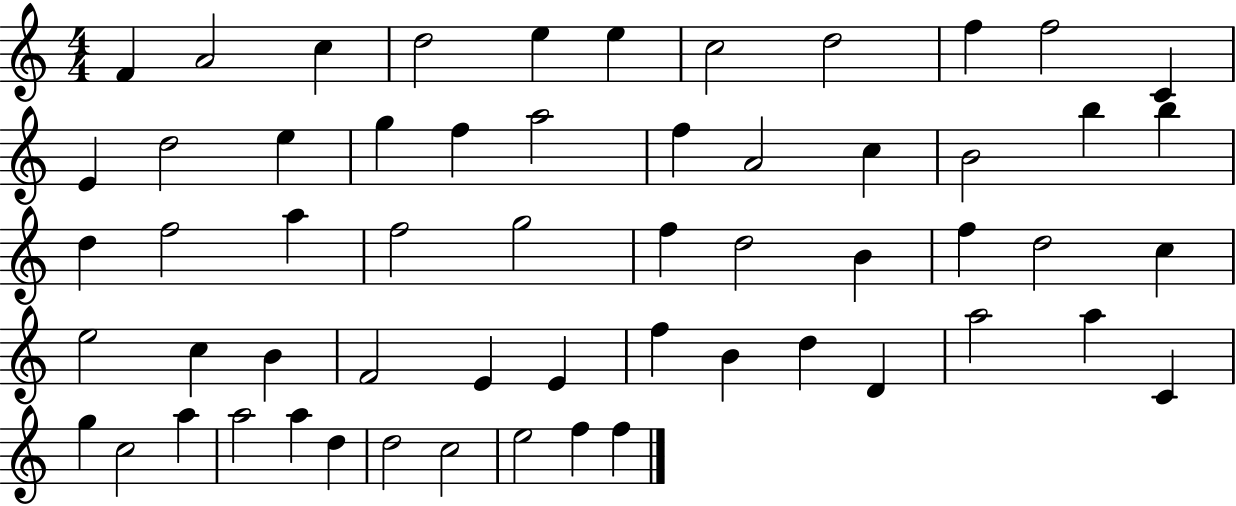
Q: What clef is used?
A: treble